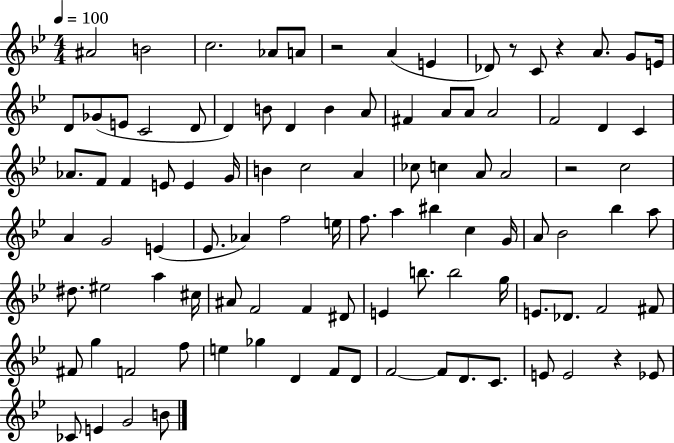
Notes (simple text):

A#4/h B4/h C5/h. Ab4/e A4/e R/h A4/q E4/q Db4/e R/e C4/e R/q A4/e. G4/e E4/s D4/e Gb4/e E4/e C4/h D4/e D4/q B4/e D4/q B4/q A4/e F#4/q A4/e A4/e A4/h F4/h D4/q C4/q Ab4/e. F4/e F4/q E4/e E4/q G4/s B4/q C5/h A4/q Cb5/e C5/q A4/e A4/h R/h C5/h A4/q G4/h E4/q Eb4/e. Ab4/q F5/h E5/s F5/e. A5/q B#5/q C5/q G4/s A4/e Bb4/h Bb5/q A5/e D#5/e. E#5/h A5/q C#5/s A#4/e F4/h F4/q D#4/e E4/q B5/e. B5/h G5/s E4/e. Db4/e. F4/h F#4/e F#4/e G5/q F4/h F5/e E5/q Gb5/q D4/q F4/e D4/e F4/h F4/e D4/e. C4/e. E4/e E4/h R/q Eb4/e Cb4/e E4/q G4/h B4/e